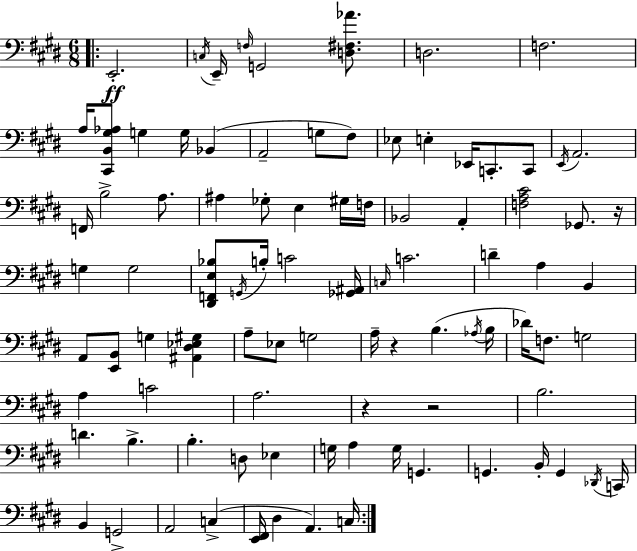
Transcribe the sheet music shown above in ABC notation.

X:1
T:
M:6/8
L:1/8
K:E clef=bass
|: !ff!.E,,6 | {/=C,/2} !tenuto!E,,/2 {=F,/2} =G,,4 [=D,^F,_A]3/2 | =D,6 | =F,6 |
A,/2 [C,,B,,G,_A,] =G,2 =G,/2 (_B,,2 | !tenuto!A,,4 =G, F,) | _E, .=E,2 _E,,/2 .=C,,3/2 =C,, | {/E,,/2} A,,6 |
=F,,/2 !accent!B,4 A,3/2 | ^A,2 ._G, E,2 ^G,/2 =F,/2 | _B,,4 .A,,2 | [=F,A,C]4 _G,,3/2 z/2 |
=G,2 =G,4 | [D,,=F,,E,_B,] {/=G,,/2} .=B,/2 =C4 [_G,,^A,,]/2 | {=C,/2} =C6 | !tenuto!=D2 A,2 B,,2 |
A,, [E,,B,,] =G,2 [^A,,D,_E,^G,]2 | !tenuto!A, _E, =G,4 | !tenuto!A,/2 z2 (B,3 {/_A,/2} B,/2 | _D/2) =F,3/2 =G,4 |
A,2 =C4 | A,6 | z2 z4 | B,6 |
=D3 !accent!B,3 | .B,3 =D, _E,2 | =G,/2 A,2 =G,/2 =G,,3 | =G,,3 .B,,/2 =G,,2 {/_D,,/2} =C,,/2 |
B,,2 !accent!=G,,4 | A,,4 (!accent!=C,2 | [E,,F,,]/2 D,2 A,,3) =C,/2 :|